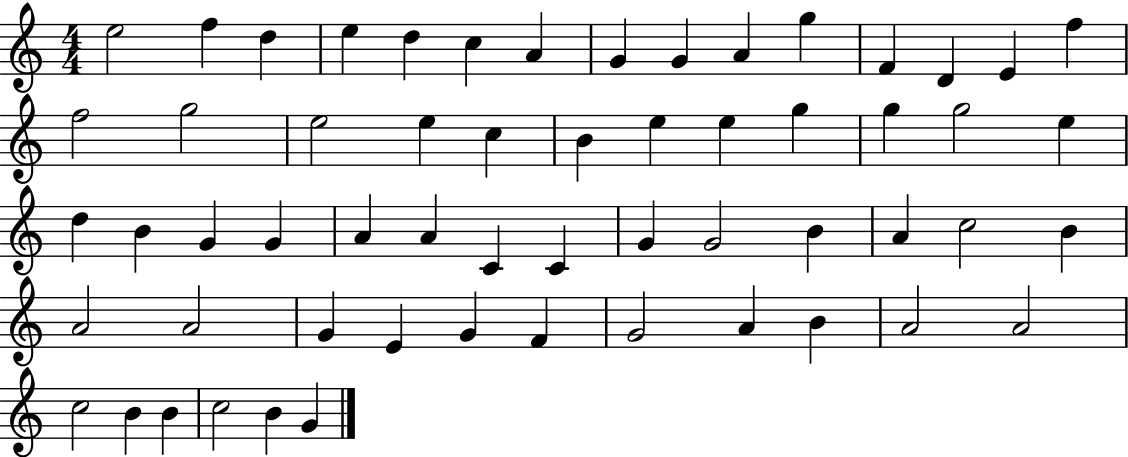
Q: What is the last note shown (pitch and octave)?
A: G4